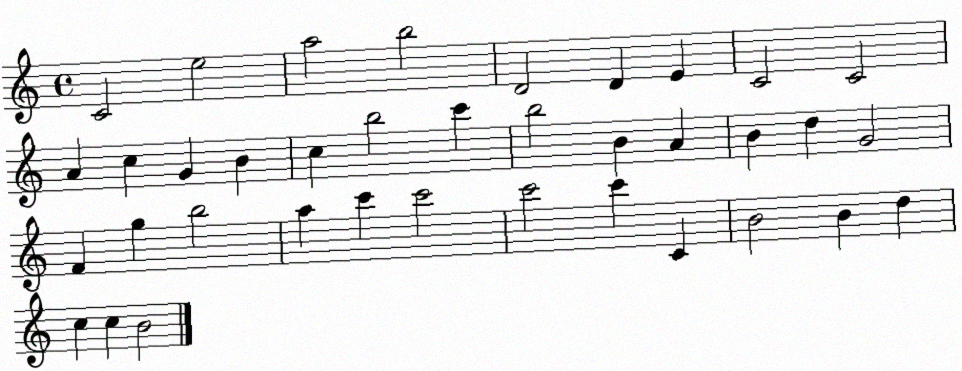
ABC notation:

X:1
T:
M:C
L:1/8
K:C
C4 e4 | a4 b4 | D4 D2 E2 | C4 C4 |
A2 c2 G2 B2 | c2 b4 c'2 | b4 B2 A2 | B2 d2 G4 |
F2 g2 b4 | a2 c'2 c'4 | c'4 c'2 C2 | B4 B2 d2 |
c2 c2 B4 |]